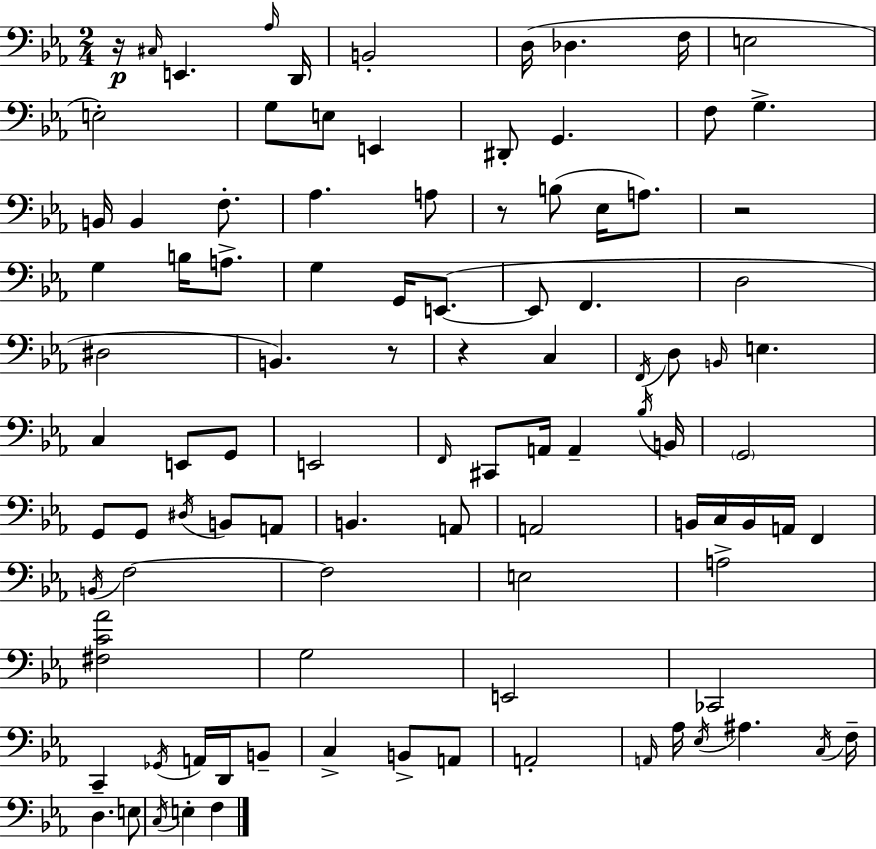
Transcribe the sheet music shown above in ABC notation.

X:1
T:
M:2/4
L:1/8
K:Cm clef=bass
!p!z/2 {^C,/2} =E,,3 {A,/2} D,,/2 | .=B,,4 | (D,/2 _D,3 F,/2 | =E,4 |
.=E,4) | G, =E, =E,,2 | .^D,, G,,3 | F, !accent!G,3 |
=B,,/2 =B,,2 .F,3/2 | A,3 =A, | z (=B, E,/2 =A,3/2) | z4 |
G,2 =B,/2 !accent!=A,3/2 | G,2 G,,/2 (=E,,3/2- | =E,, F,,3 | D,4 |
^D,4 | =B,,3) z | z2 C,2 | {/F,,/2} D, {=B,,/2} =E,3 |
C,2 =E,, G,, | =E,,4 | {F,,/2} ^C,, =A,,/2 !tenuto!=A,,2 {/B,/2} =B,,/2 | G,,4 |
G,, G,, {/^D,/2} =B,, =A,, | =B,,3 =A,, | =A,,4 | =B,,/2 C,/2 =B,,/2 =A,,/2 F,,2 |
{/=B,,/2} F,4- | F,4 | =E,4 | !accent!=A,4 |
[^F,CA]4 | G,4 | =E,,4 | _C,,4 |
!tenuto!C,,2 {/_G,,/2} =A,,/2 D,,/2 !tenuto!=B,, | !accent!C,2 !accent!=B,, =A,, | .=A,,4 | {=A,,/2} _A,/2 {/E,/2} ^A,3 {/C,/2} !tenuto!F,/2 |
D,3 =E, | {/C,/2} .=E,2 F,2 |]